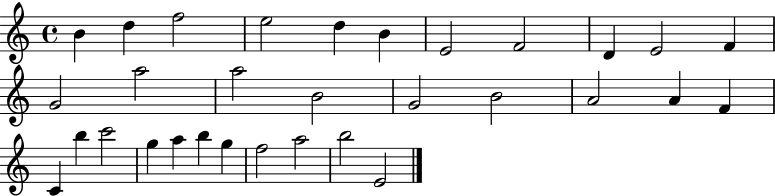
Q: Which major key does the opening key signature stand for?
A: C major